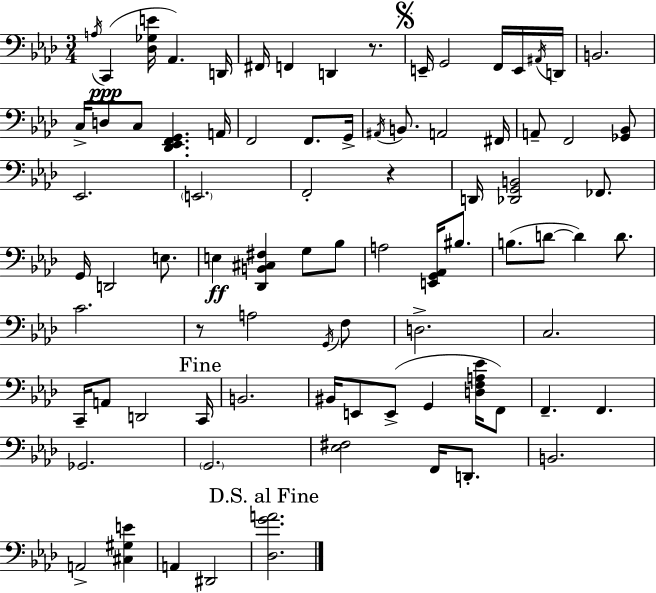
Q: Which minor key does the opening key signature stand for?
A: F minor